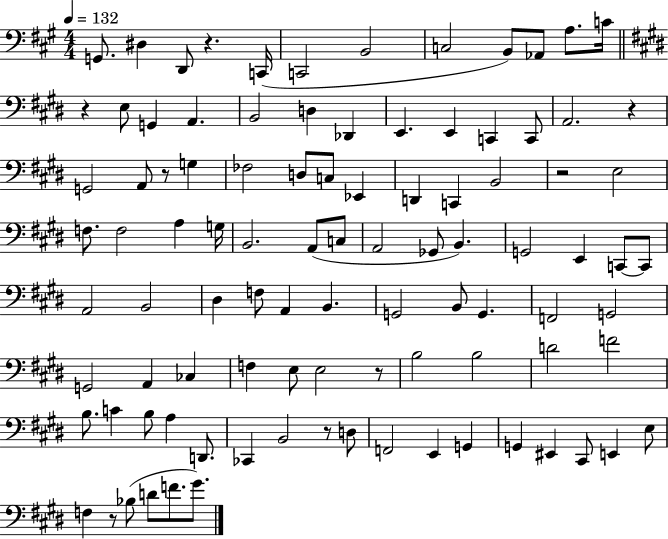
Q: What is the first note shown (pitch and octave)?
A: G2